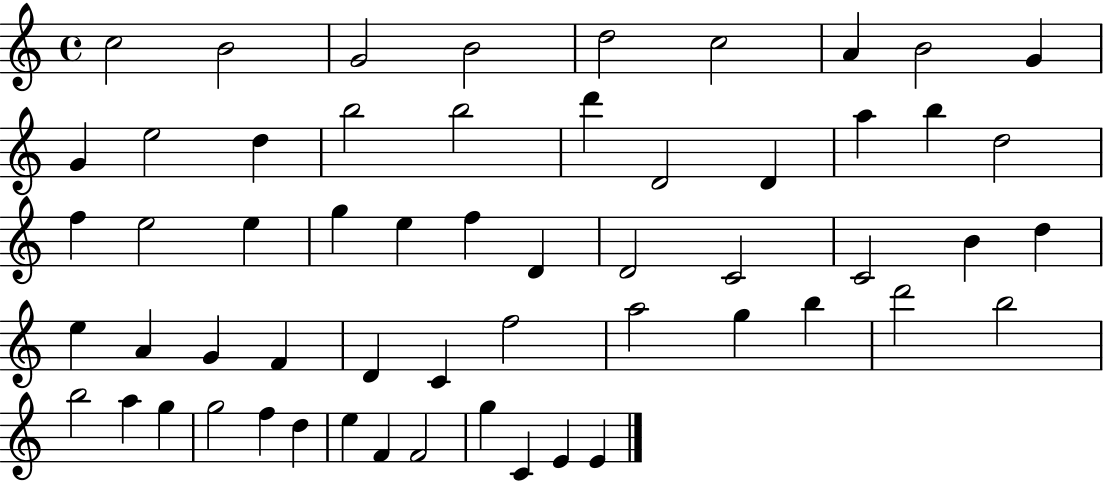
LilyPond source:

{
  \clef treble
  \time 4/4
  \defaultTimeSignature
  \key c \major
  c''2 b'2 | g'2 b'2 | d''2 c''2 | a'4 b'2 g'4 | \break g'4 e''2 d''4 | b''2 b''2 | d'''4 d'2 d'4 | a''4 b''4 d''2 | \break f''4 e''2 e''4 | g''4 e''4 f''4 d'4 | d'2 c'2 | c'2 b'4 d''4 | \break e''4 a'4 g'4 f'4 | d'4 c'4 f''2 | a''2 g''4 b''4 | d'''2 b''2 | \break b''2 a''4 g''4 | g''2 f''4 d''4 | e''4 f'4 f'2 | g''4 c'4 e'4 e'4 | \break \bar "|."
}